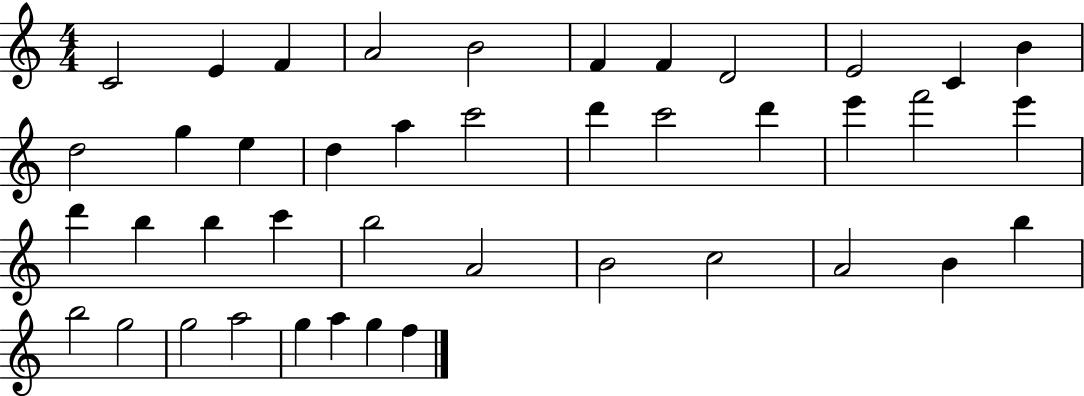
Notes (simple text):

C4/h E4/q F4/q A4/h B4/h F4/q F4/q D4/h E4/h C4/q B4/q D5/h G5/q E5/q D5/q A5/q C6/h D6/q C6/h D6/q E6/q F6/h E6/q D6/q B5/q B5/q C6/q B5/h A4/h B4/h C5/h A4/h B4/q B5/q B5/h G5/h G5/h A5/h G5/q A5/q G5/q F5/q